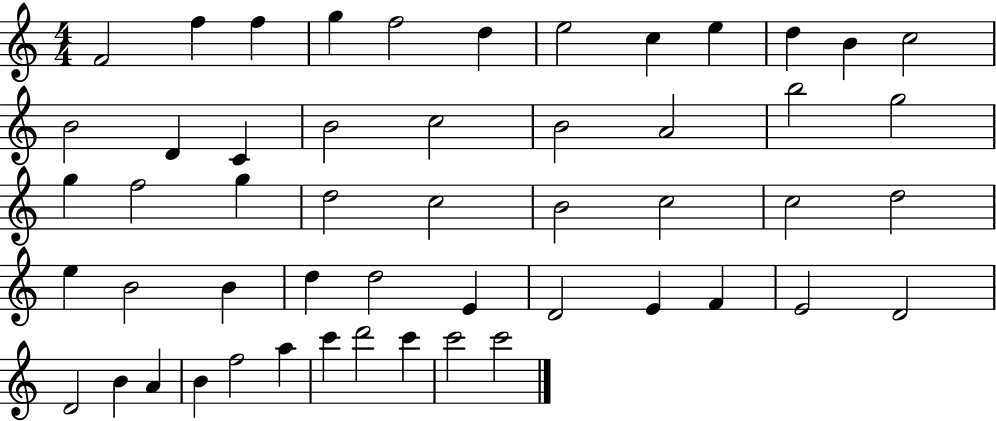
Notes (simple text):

F4/h F5/q F5/q G5/q F5/h D5/q E5/h C5/q E5/q D5/q B4/q C5/h B4/h D4/q C4/q B4/h C5/h B4/h A4/h B5/h G5/h G5/q F5/h G5/q D5/h C5/h B4/h C5/h C5/h D5/h E5/q B4/h B4/q D5/q D5/h E4/q D4/h E4/q F4/q E4/h D4/h D4/h B4/q A4/q B4/q F5/h A5/q C6/q D6/h C6/q C6/h C6/h